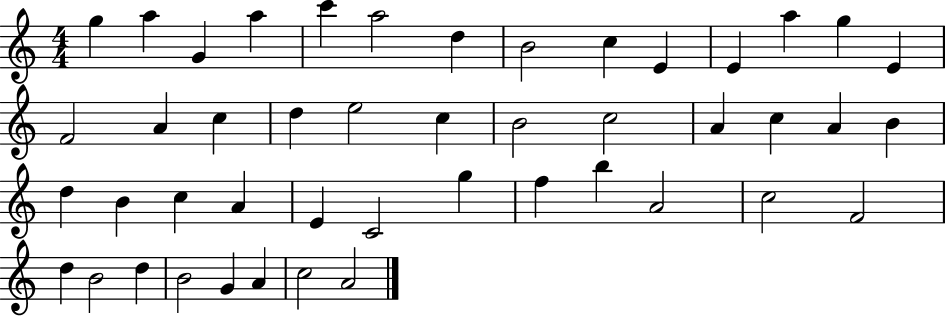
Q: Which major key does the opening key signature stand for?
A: C major